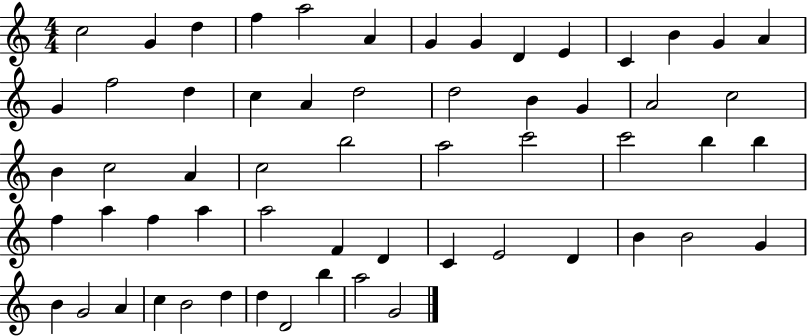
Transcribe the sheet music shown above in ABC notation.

X:1
T:
M:4/4
L:1/8
K:C
c4 G2 d2 | f2 a4 A2 | G2 G2 D2 E2 | C2 B2 G2 A2 |
G2 f4 d2 | c2 A2 d4 | d4 B2 G2 | A4 c4 |
B2 c4 A2 | c4 b4 | a4 c'4 | c'4 b2 b2 |
f2 a2 f2 a2 | a4 F2 D2 | C2 E4 D2 | B2 B4 G2 |
B2 G4 A2 | c2 B4 d2 | d2 D4 b2 | a4 G4 |]